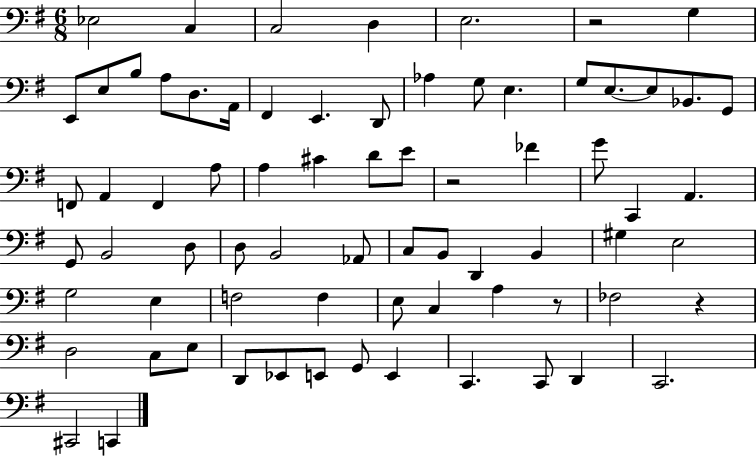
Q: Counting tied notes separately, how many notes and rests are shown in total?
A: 73